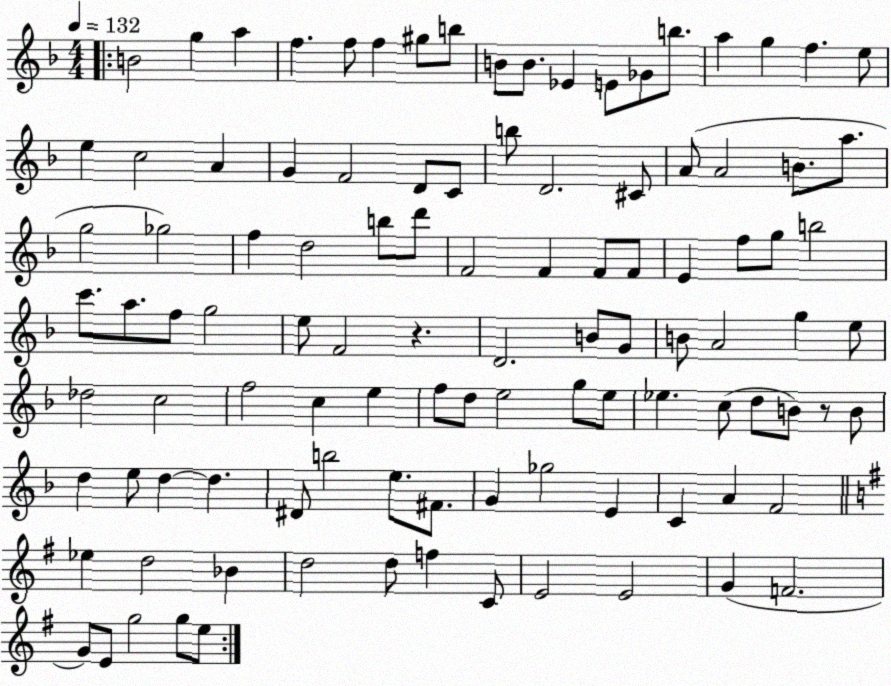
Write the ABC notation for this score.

X:1
T:
M:4/4
L:1/8
Q:1/4=132
K:F
|: =B4 g2 a2 | f3 f f2 ^g =b | =B =B3/2 _E2 =E _G =b3/2 | a2 g2 f3 e |
e2 c4 A2 | G2 F4 D C | =b D6 ^C | (A A4 =B3/2 a3/2 |
g4 _g4) | f2 d4 =b d' | F4 F2 F F | E2 f g =b4 |
c'3/2 a3/2 f g4 | e F4 z3 | D6 =B G | =B A4 g2 e |
_d4 c4 | f4 c2 e2 | f d e4 g e | _e3 (c d =B) z =B |
d2 e d2- d3 | ^D =b4 e3/2 ^F3/2 | G2 _g4 E2 | C2 A2 F4 ||
K:Em
_e2 d4 _B2 | d4 d =f2 C | E4 E4 | (G2 =F6 |
G) E g4 g e :|